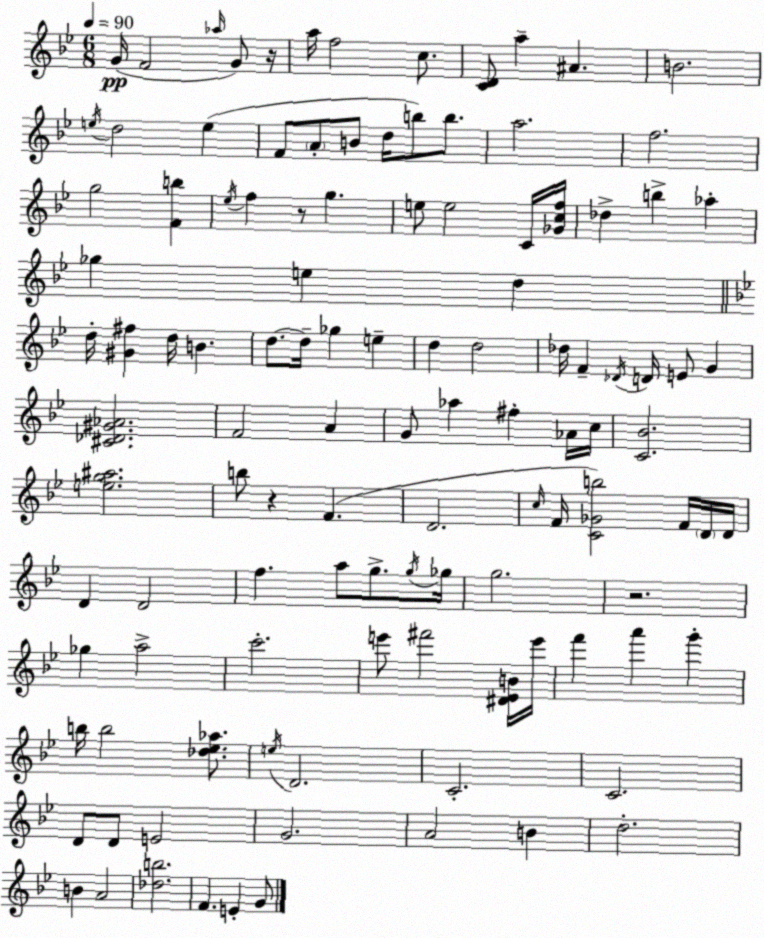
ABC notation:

X:1
T:
M:6/8
L:1/8
Q:1/4=90
K:Gm
(!pp!G/2 F4 {_a/2} G) z/2 | a/2 f4 c3/2 | [CD] !tenuto!a2 ^A3 | =B6 |
{/=e/2} d4 (=e2 | F .A =B d/2 =b) =b3/2 | a6 | f6 |
g4 [F=b]2 | {/e/2} f2 z g3 | =e =e4 C/2 [_Gcf]/2 | !accent!_d2 !accent!=b2 ._a2 |
_g2 =e2 d2 ||
K:Gm
.d/2 [^G^f]2 d/2 =B3 | d3/2- !tenuto!d/2 _g2 !tenuto!=e2 | d2 d4 | _d/2 !tenuto!F2 {/_D/2} =D/2 =E G2 |
[^C_D^G_A]6 | F4 A2 | G _a2 .^f2 _A/2 c/2 | [CB]6 |
[=eg^a]6 | =b z2 (F3 | D6 | {c/2} F/2 [C_G=b]4) F/2 D/2 D/2 |
D2 D4 | f3 a !accent!g3/2 {/g/2} _g/2 | g6 | z6 |
_g2 !accent!a4 | .c'6 | =e' ^f'4 [^D_E=B]/2 =e'/2 | f'2 a'2 .g'2 |
=b/2 =b4 [_de_a]3/2 | {/=e/2} D6 | .C6 | C6 |
D D =E4 | G6 | A4 =B2 | .d6 |
=B2 A4 | [_d=b]6 | F3 .=E2 G |]